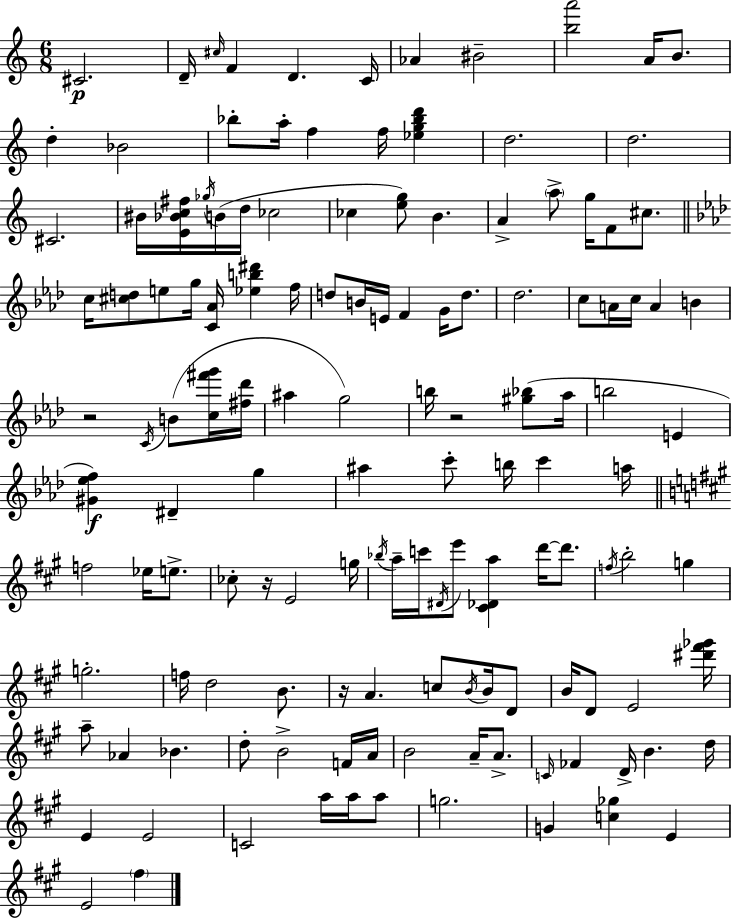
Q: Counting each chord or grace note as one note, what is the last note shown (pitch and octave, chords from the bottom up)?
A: F#5